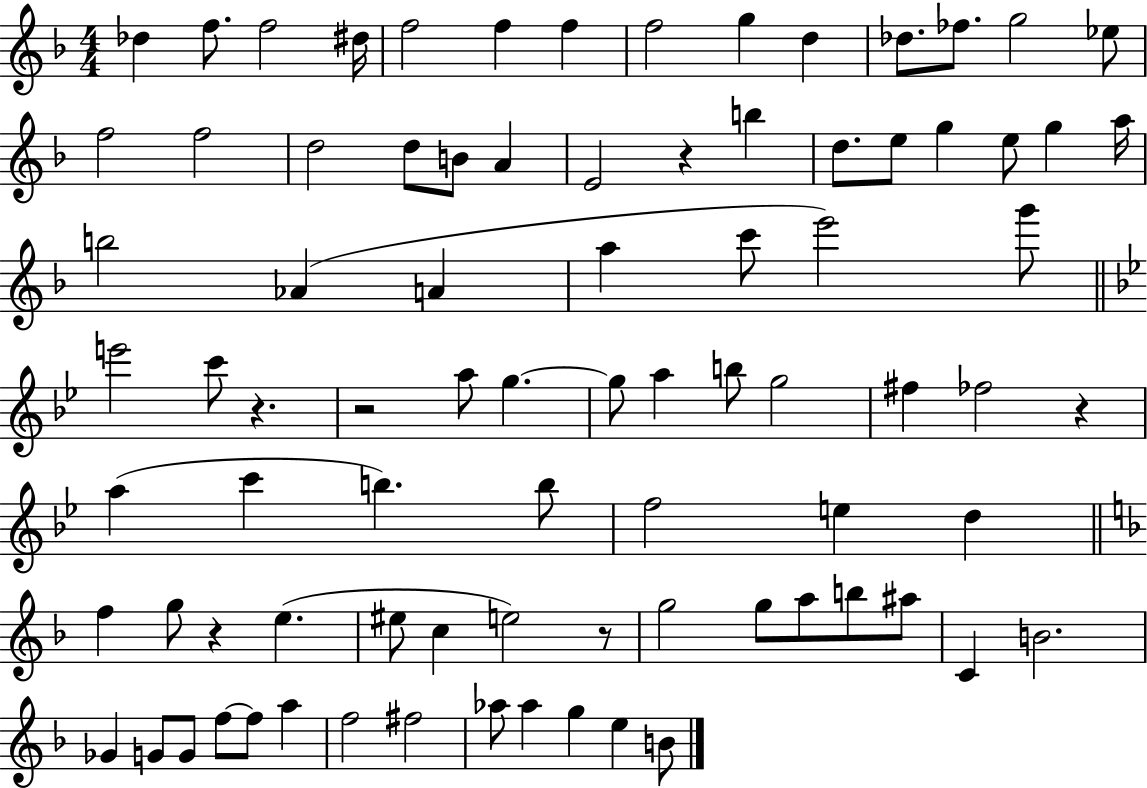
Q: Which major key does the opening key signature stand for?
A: F major